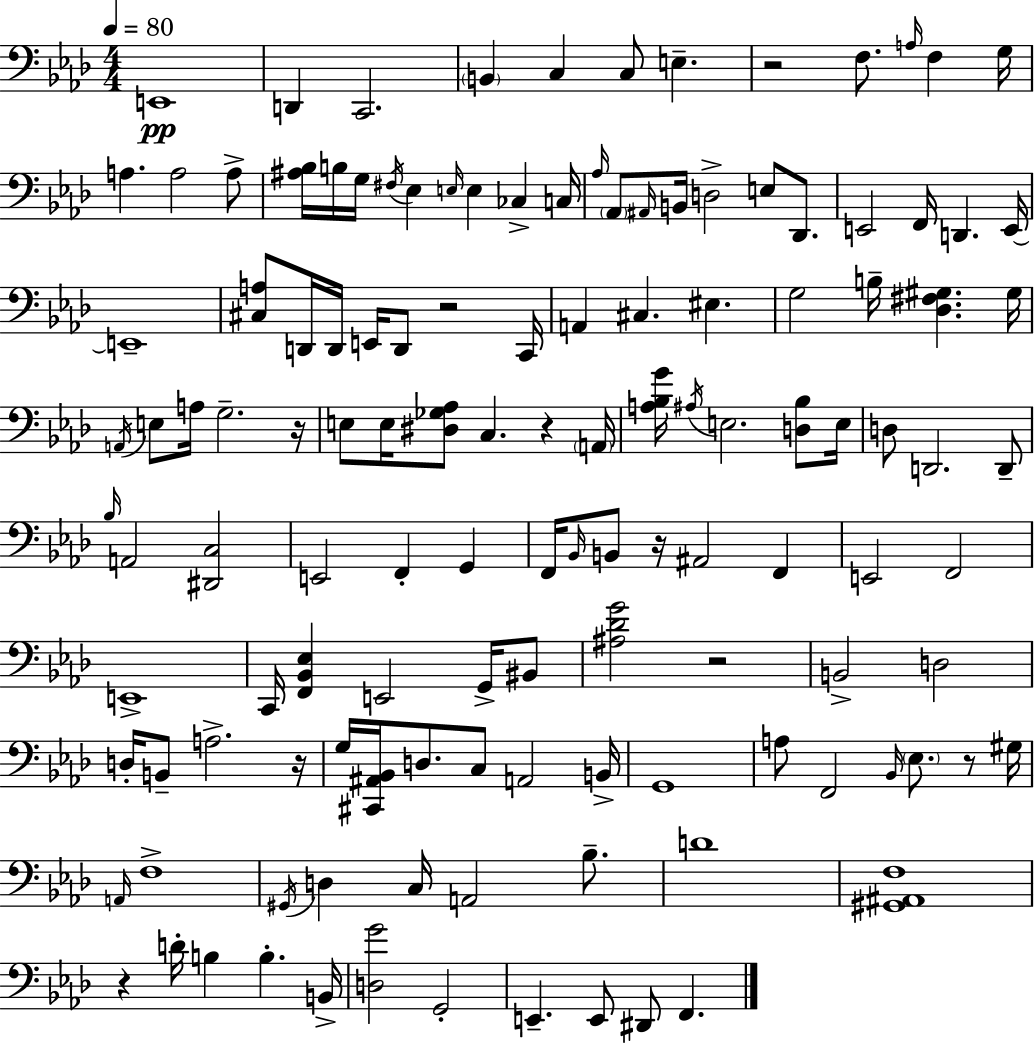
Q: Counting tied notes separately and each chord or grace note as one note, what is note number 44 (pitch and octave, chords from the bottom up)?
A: E#3